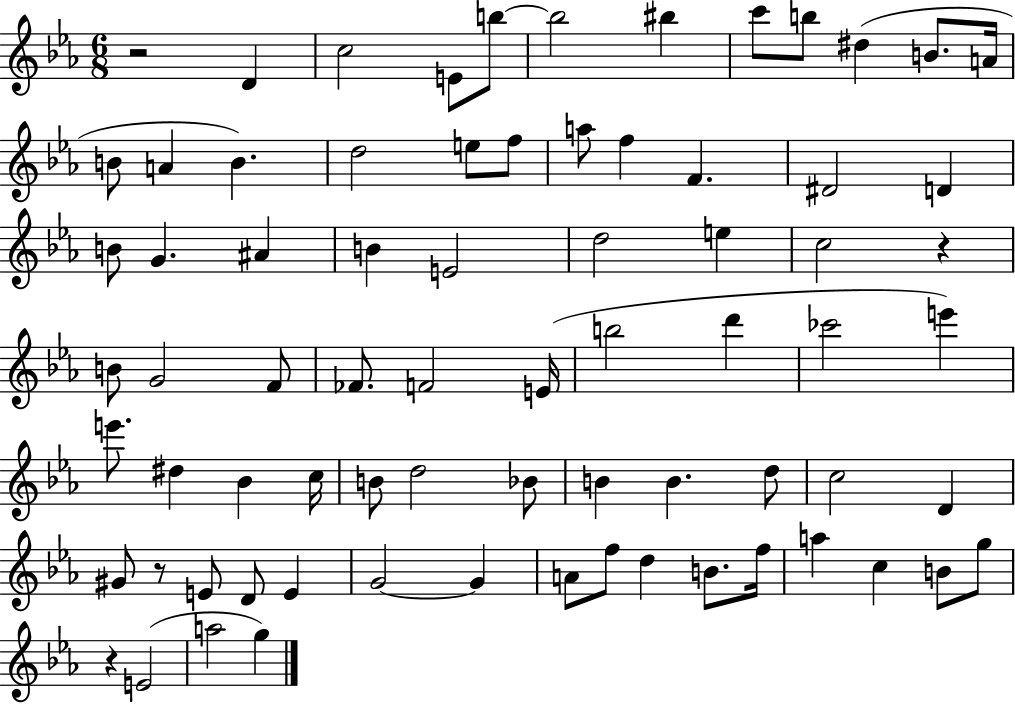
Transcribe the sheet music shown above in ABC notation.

X:1
T:
M:6/8
L:1/8
K:Eb
z4 D2 | c4 =E =b- | =b4 ^b2 | c' =b (^d2 =B3/2 =A/2 |
=B =A2 =B3) | d4 =e f | =a f2 F3 | ^D4 =D2 |
=B G3 ^A2 | =B2 =E4 | d4 =e2 | c4 z2 |
=B G4 F | _F3/2 =F4 (=E/2 | =b4 d'2 | _c'4 =e'2) |
=e'3/2 ^d2 B2 c/2 | =B d4 _B | =B2 =B3 d | c4 D2 |
^G z =E D =E2 | G4- G2 | =A f d2 =B3/2 f/2 | =a2 c2 =B g |
z2 (=E4 | =a4 g2) |]